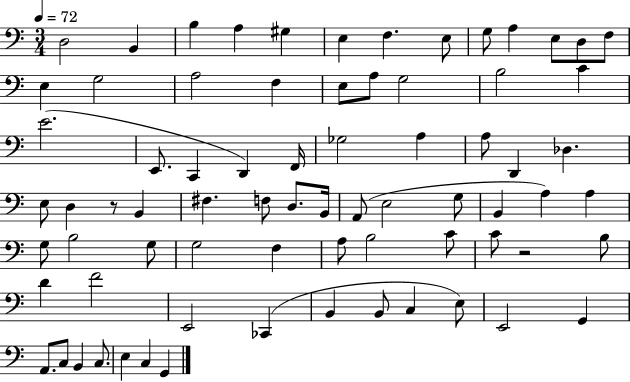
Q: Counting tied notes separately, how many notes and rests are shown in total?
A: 74